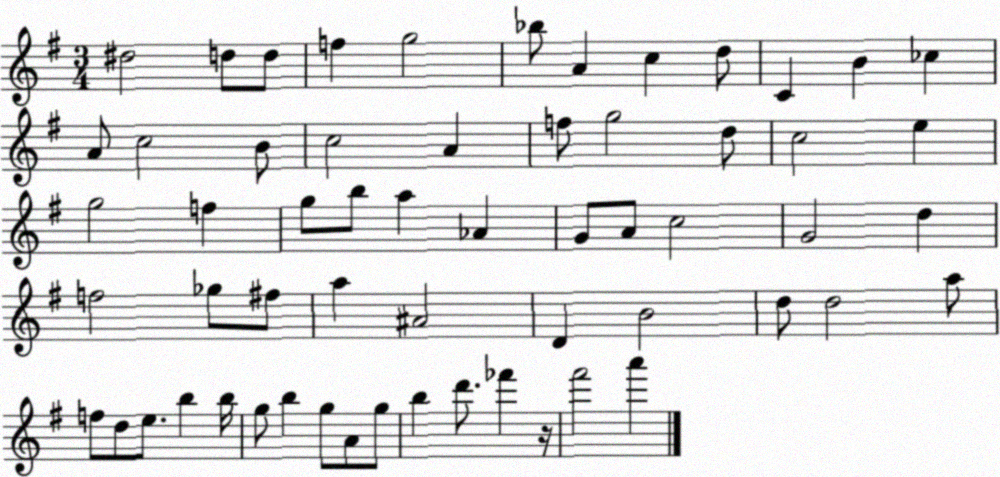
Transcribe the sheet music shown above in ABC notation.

X:1
T:
M:3/4
L:1/8
K:G
^d4 =d =d | =f2 g4 | _b A2 c2 d | C2 B2 _c2 |
A c4 B | c4 A2 | =f g4 d | c4 e2 |
g4 =f2 | g b a2 _A2 | G A c4 | G4 d2 |
=f4 _g ^f | a2 ^A4 | D2 B4 | d d4 a |
=f d e3/2 b2 b/2 | g b2 g A g | b2 d'3/2 _f'2 z/2 | f'4 a'2 |]